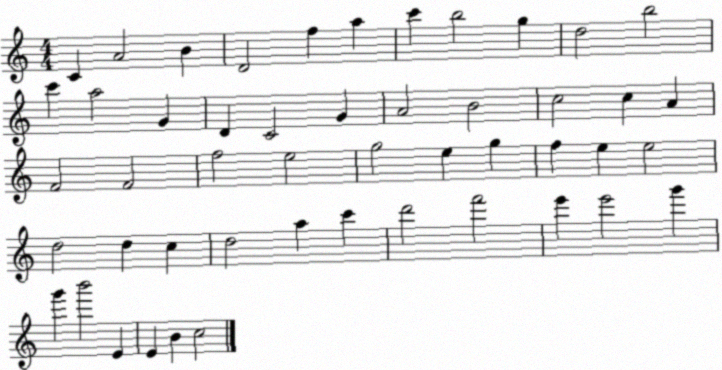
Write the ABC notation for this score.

X:1
T:
M:4/4
L:1/8
K:C
C2 A4 B2 | D4 f2 a2 | c'2 b4 g2 | d4 b4 |
c'2 a4 G2 | D2 C4 G2 | A4 B4 | c4 c2 A2 |
F4 F4 | f4 e4 | g4 e2 g2 | f2 e2 e4 |
d4 d2 c2 | d4 a2 c'2 | d'4 f'4 | e'2 e'4 g'2 |
g'2 b'4 E2 | E2 B2 c4 |]